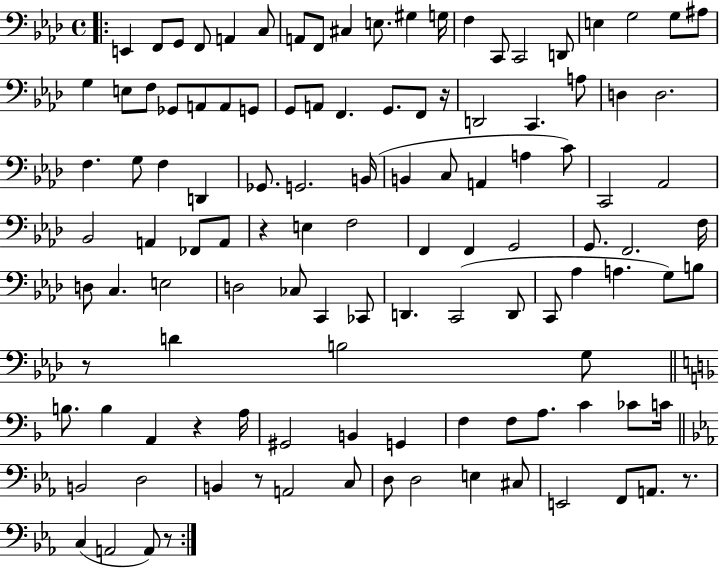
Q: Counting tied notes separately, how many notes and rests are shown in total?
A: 116